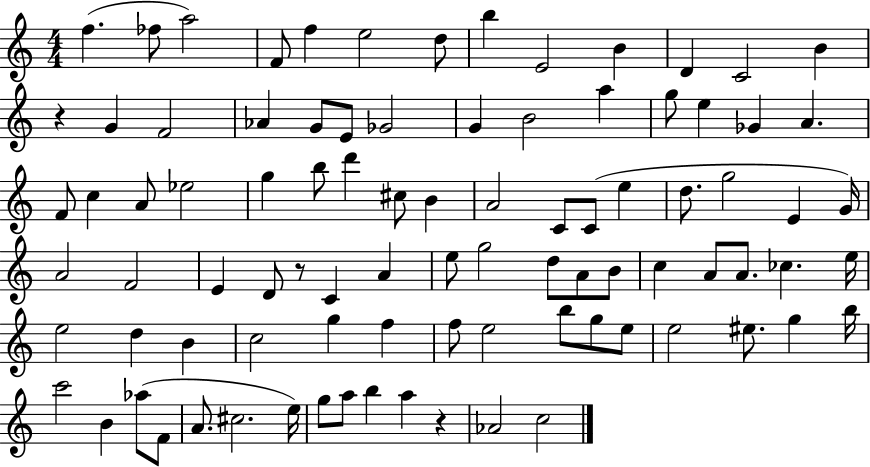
{
  \clef treble
  \numericTimeSignature
  \time 4/4
  \key c \major
  f''4.( fes''8 a''2) | f'8 f''4 e''2 d''8 | b''4 e'2 b'4 | d'4 c'2 b'4 | \break r4 g'4 f'2 | aes'4 g'8 e'8 ges'2 | g'4 b'2 a''4 | g''8 e''4 ges'4 a'4. | \break f'8 c''4 a'8 ees''2 | g''4 b''8 d'''4 cis''8 b'4 | a'2 c'8 c'8( e''4 | d''8. g''2 e'4 g'16) | \break a'2 f'2 | e'4 d'8 r8 c'4 a'4 | e''8 g''2 d''8 a'8 b'8 | c''4 a'8 a'8. ces''4. e''16 | \break e''2 d''4 b'4 | c''2 g''4 f''4 | f''8 e''2 b''8 g''8 e''8 | e''2 eis''8. g''4 b''16 | \break c'''2 b'4 aes''8( f'8 | a'8. cis''2. e''16) | g''8 a''8 b''4 a''4 r4 | aes'2 c''2 | \break \bar "|."
}